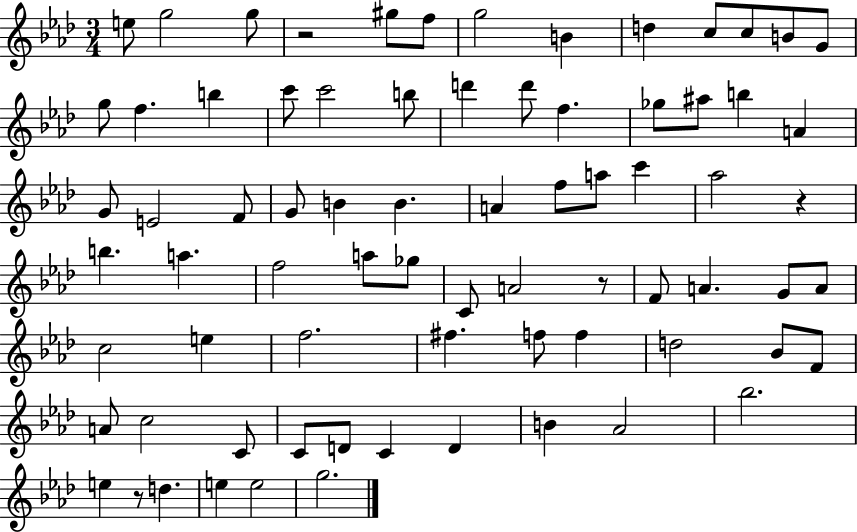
{
  \clef treble
  \numericTimeSignature
  \time 3/4
  \key aes \major
  e''8 g''2 g''8 | r2 gis''8 f''8 | g''2 b'4 | d''4 c''8 c''8 b'8 g'8 | \break g''8 f''4. b''4 | c'''8 c'''2 b''8 | d'''4 d'''8 f''4. | ges''8 ais''8 b''4 a'4 | \break g'8 e'2 f'8 | g'8 b'4 b'4. | a'4 f''8 a''8 c'''4 | aes''2 r4 | \break b''4. a''4. | f''2 a''8 ges''8 | c'8 a'2 r8 | f'8 a'4. g'8 a'8 | \break c''2 e''4 | f''2. | fis''4. f''8 f''4 | d''2 bes'8 f'8 | \break a'8 c''2 c'8 | c'8 d'8 c'4 d'4 | b'4 aes'2 | bes''2. | \break e''4 r8 d''4. | e''4 e''2 | g''2. | \bar "|."
}